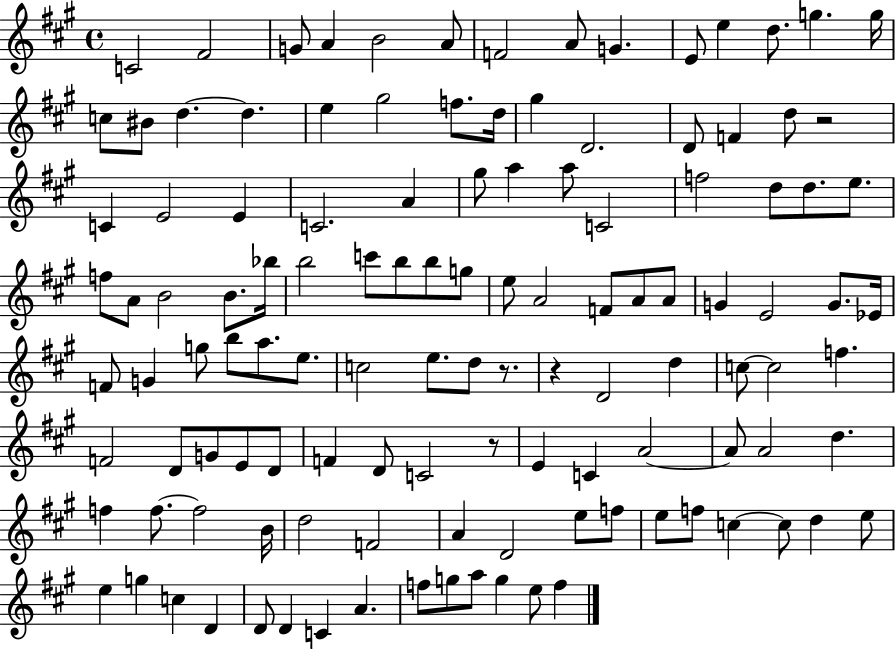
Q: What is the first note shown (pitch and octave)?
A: C4